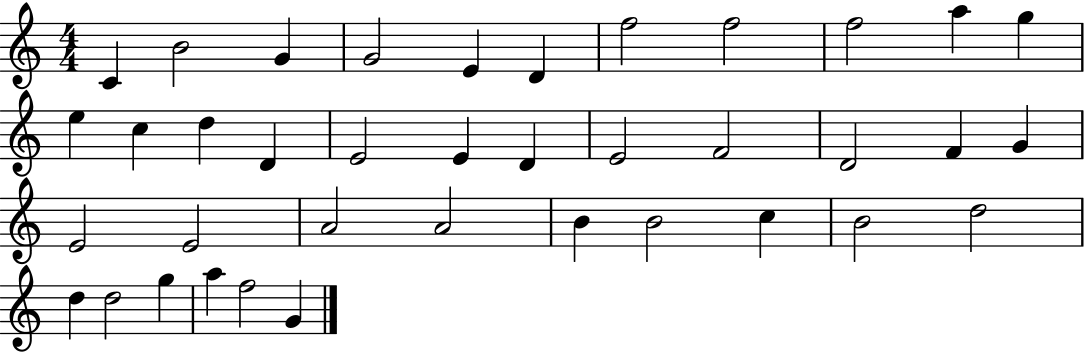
C4/q B4/h G4/q G4/h E4/q D4/q F5/h F5/h F5/h A5/q G5/q E5/q C5/q D5/q D4/q E4/h E4/q D4/q E4/h F4/h D4/h F4/q G4/q E4/h E4/h A4/h A4/h B4/q B4/h C5/q B4/h D5/h D5/q D5/h G5/q A5/q F5/h G4/q